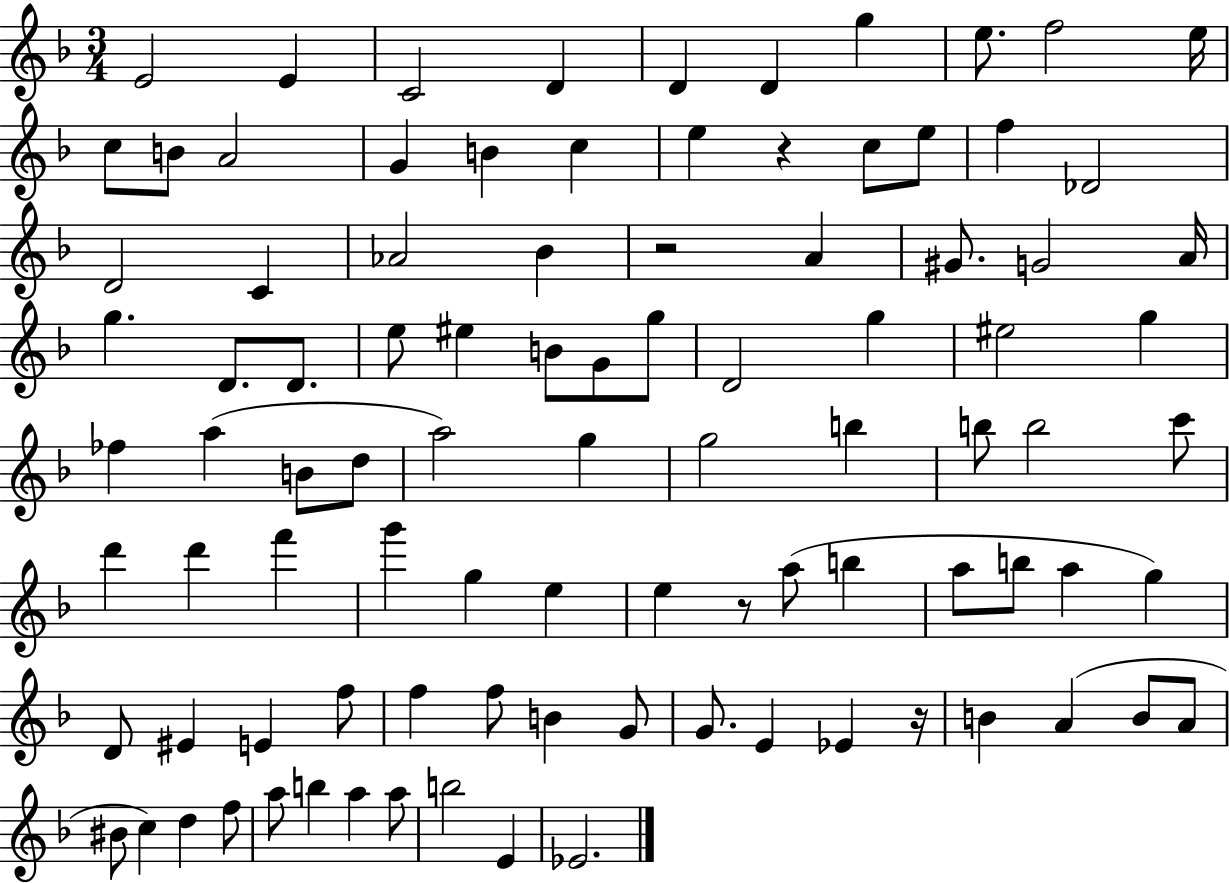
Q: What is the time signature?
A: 3/4